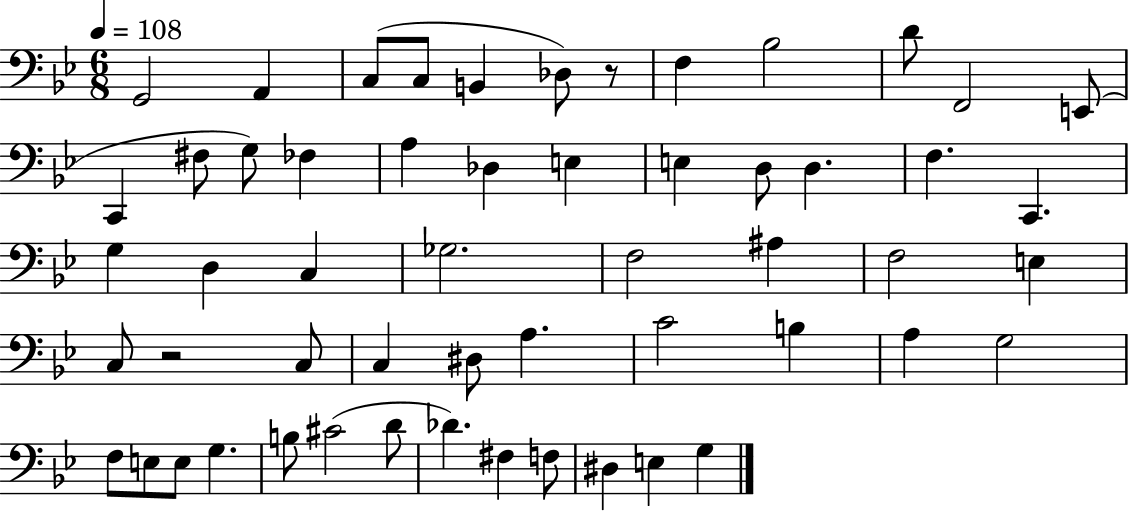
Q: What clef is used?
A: bass